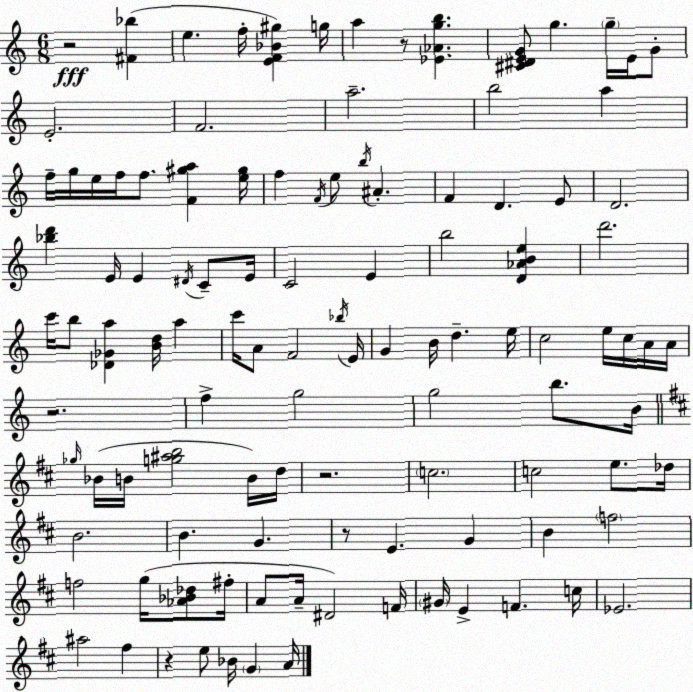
X:1
T:
M:6/8
L:1/8
K:C
!fff!z4 ([^F_b]2 | e3 .f/2 [EF_B^g]2) =g/2 | a2 z [_E_Agb]3 | [^C^DEG] g3 !tenuto!g/2 E/2 .G |
.E6 | F6 | !tenuto!a6 | b4 a2 |
!tenuto!f/2 g/2 e/2 f/2 f3/2 [F^ga]2 [e^g]/2 | f2 {/F/2} e {/b/2} .^A3 | F2 D3 E | D6 |
[_bd']2 E/2 E2 {/^D/2} !tenuto!C E/2 | C4 E2 | b4 [D_ABe]2 | d'6 |
c'/2 b [_D_Ga]2 [B=d]/2 a2 | c'/2 A F4 {/_b/2} E/2 | G2 B/2 !tenuto!d3 e/2 | c4 e/2 c/2 A/2 A/2 |
z6 | !accent!f2 g4 | g4 b3/2 B/2 ||
K:D
{_g/2} (_B/2 =B/2 [=g^a=b]4 =B/2) d/2 | z6 | =c6 | =c4 e3/2 _d/2 |
B6 | B3 G3 | z E3 G2 | B2 =f4 |
=f4 (g/2 [_A_B_d] .^f/2 | A !tenuto!A/2 ^D4) =F/2 | ^G/2 !accent!E2 =F3 =c/2 | _E6 |
^a4 f2 | z2 e _B/2 G2 A/2 |]